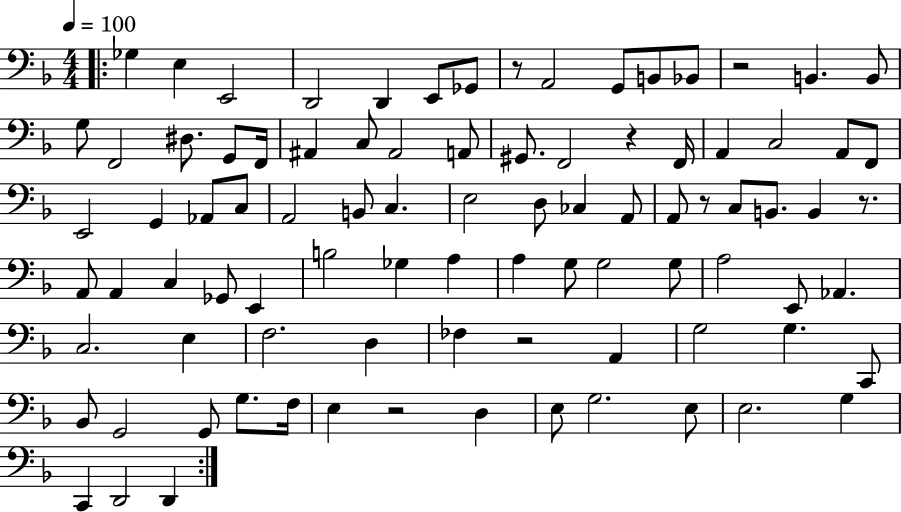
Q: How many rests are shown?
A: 7